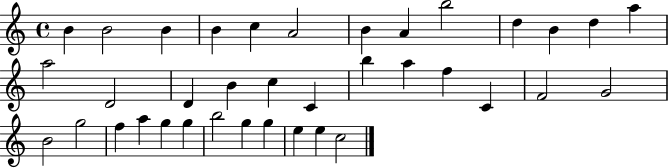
{
  \clef treble
  \time 4/4
  \defaultTimeSignature
  \key c \major
  b'4 b'2 b'4 | b'4 c''4 a'2 | b'4 a'4 b''2 | d''4 b'4 d''4 a''4 | \break a''2 d'2 | d'4 b'4 c''4 c'4 | b''4 a''4 f''4 c'4 | f'2 g'2 | \break b'2 g''2 | f''4 a''4 g''4 g''4 | b''2 g''4 g''4 | e''4 e''4 c''2 | \break \bar "|."
}